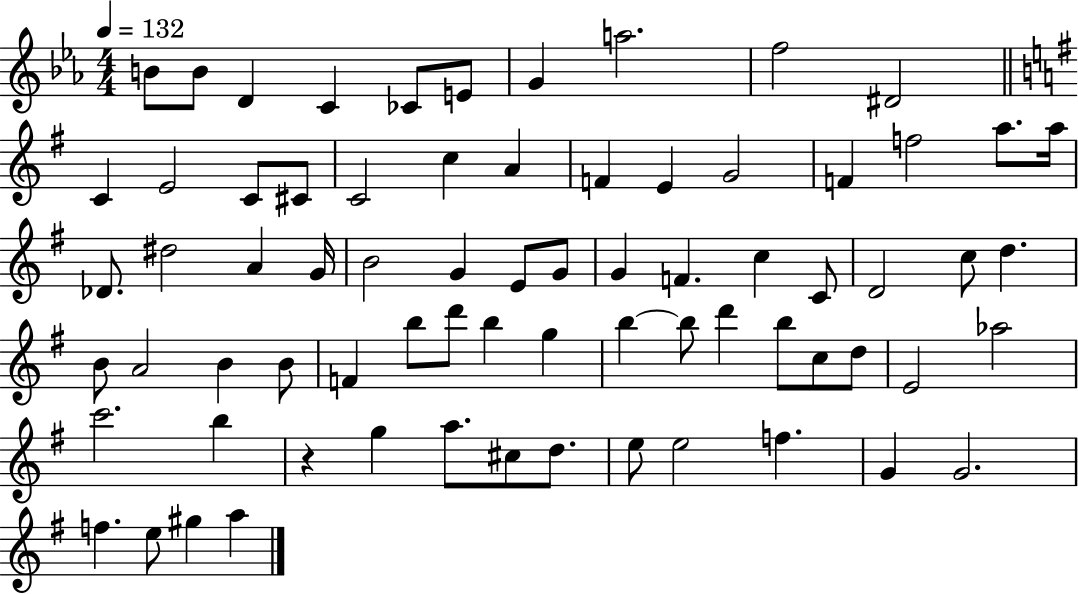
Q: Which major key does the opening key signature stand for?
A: Eb major